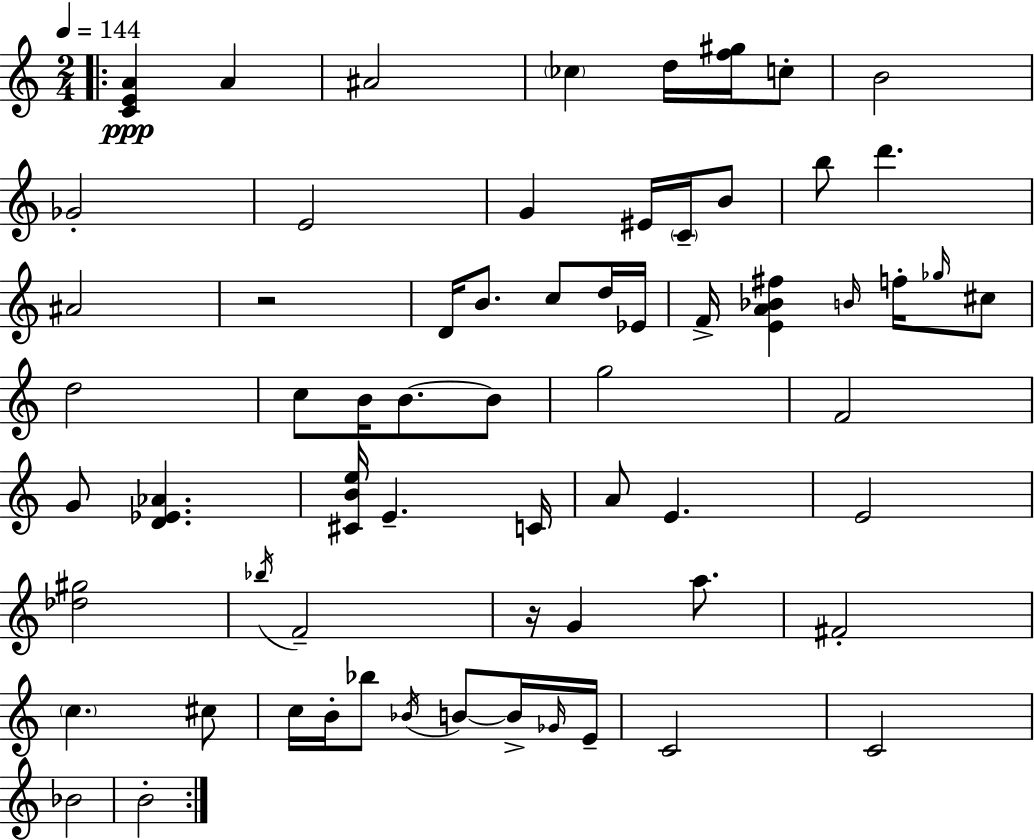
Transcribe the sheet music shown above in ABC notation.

X:1
T:
M:2/4
L:1/8
Q:1/4=144
K:C
|: !ppp![CEA]2 A2 | ^A4 | _c2 d/2 [f^g]/2 .=c | B4 |
._G4 | E4 | G2 ^E/2 !tenuto!C/2 B | b d'3 |
^A4 | z4 | D/2 B3/2 c d/2 _E/2 | !accent!F/2 [EA_B^f]2 {=B/2} .=f/2 {_g/2} ^c |
d4 | c B/2 B3/2- B | g4 | F4 |
G [D_E_A]3 | [^CBe]/2 !tenuto!E3 =C/2 | A E3 | E4 |
[_d^g]4 | {/_b/2} !tenuto!F4 | z/2 G2 a3/2 | .^F4 |
c3 ^c | c/2 .B/2 _b {/_B/2} =B- !accent!=B/2 {_G/2} !tenuto!E/2 | C4 | C4 |
_B4 | .B4 :|